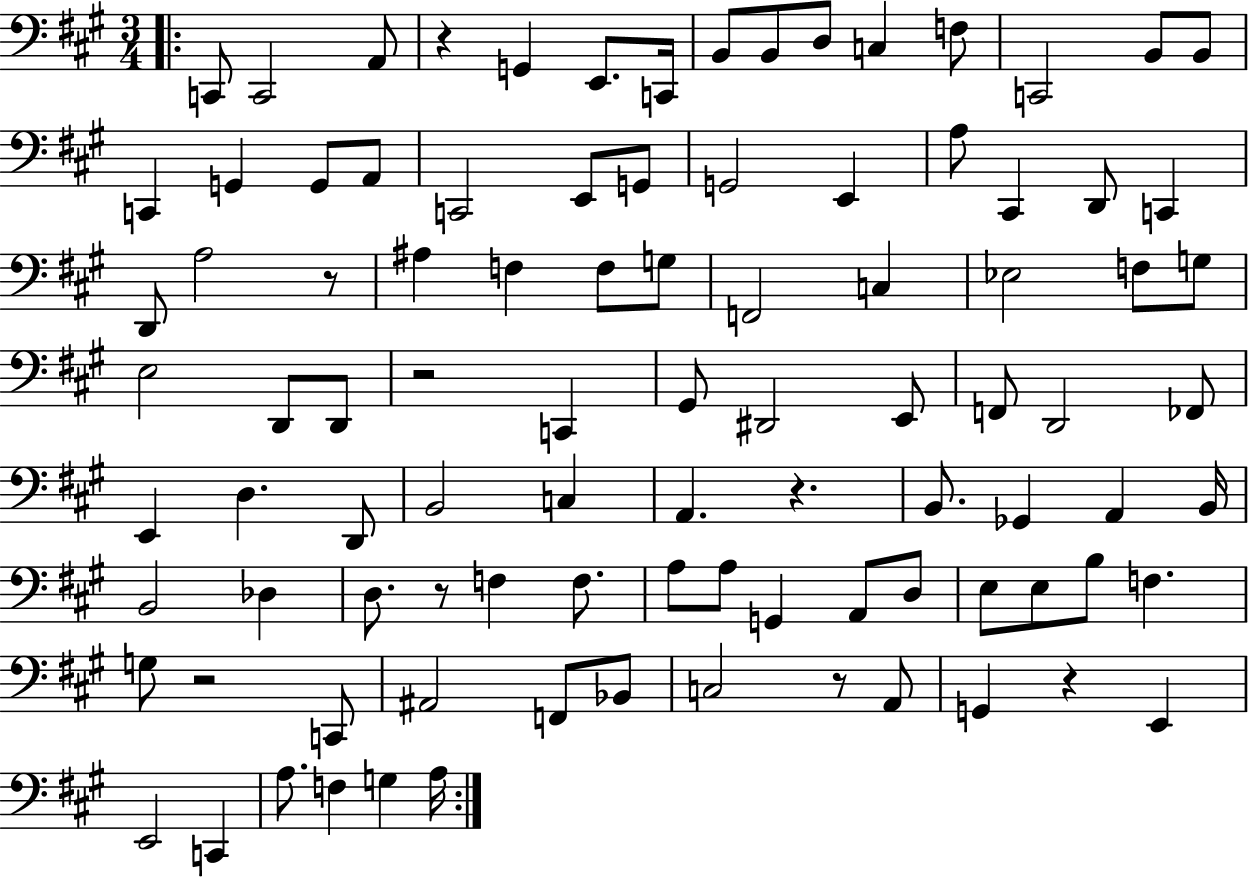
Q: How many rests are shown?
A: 8